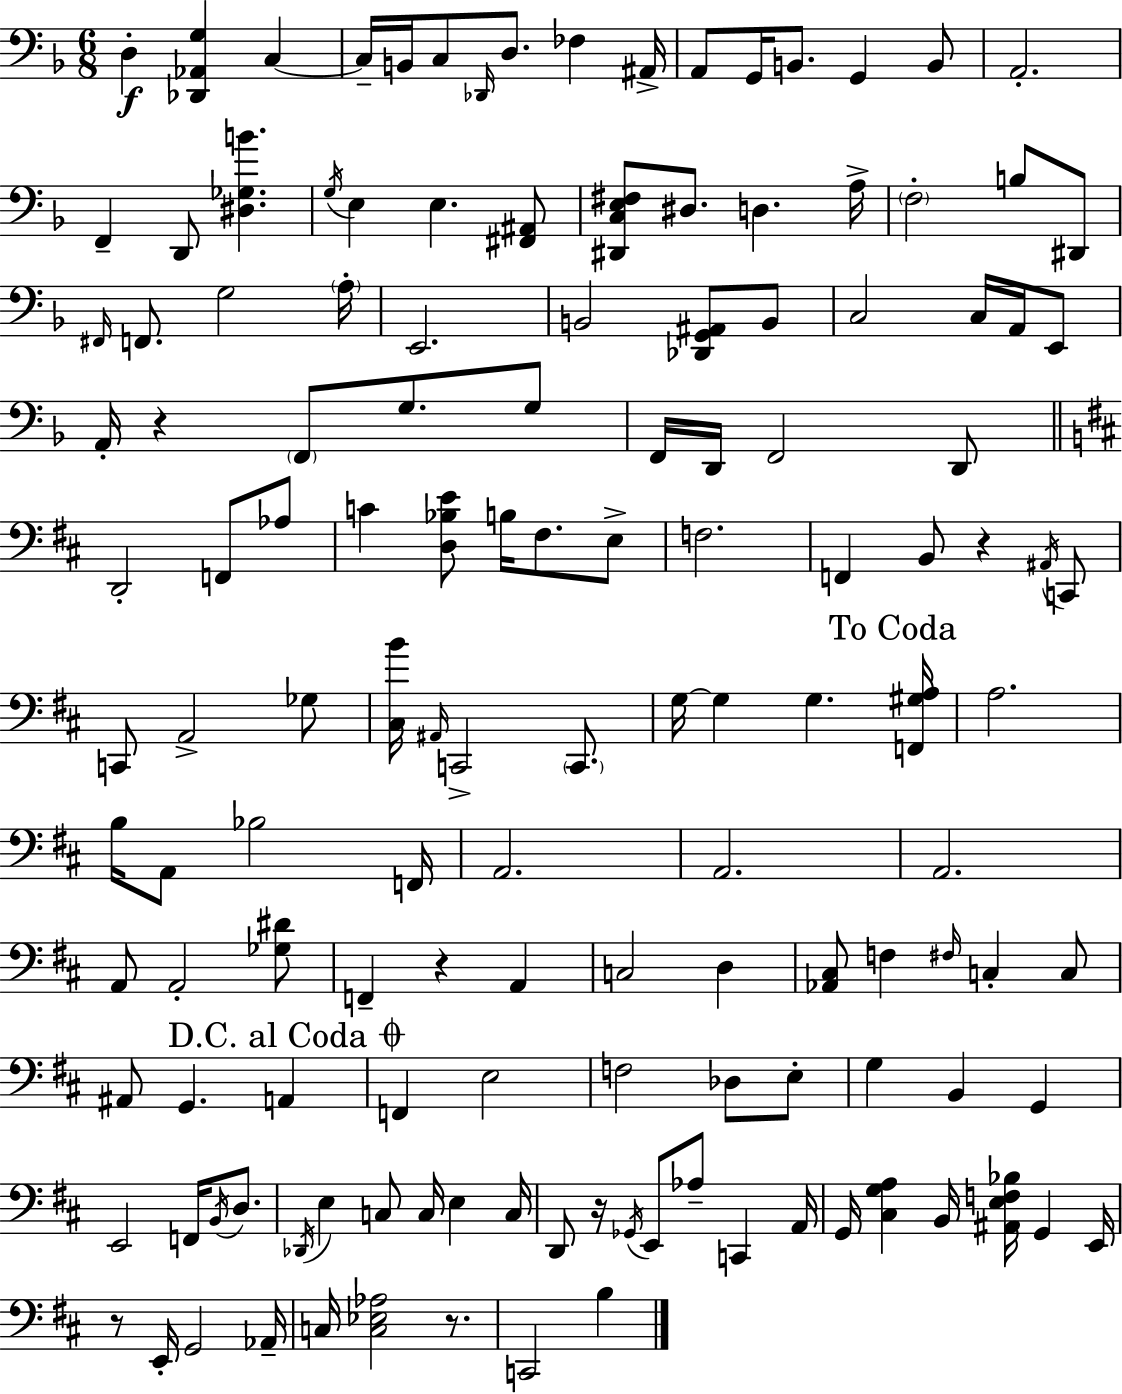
{
  \clef bass
  \numericTimeSignature
  \time 6/8
  \key f \major
  d4-.\f <des, aes, g>4 c4~ | c16-- b,16 c8 \grace { des,16 } d8. fes4 ais,16-> | a,8 g,16 b,8. g,4 b,8 | a,2.-. | \break f,4-- d,8 <dis ges b'>4. | \acciaccatura { g16 } e4 e4. <fis, ais,>8 | <dis, c e fis>8 dis8. d4. a16-> | \parenthesize f2-. b8 dis,8 | \break \grace { fis,16 } f,8. g2 \parenthesize a16-. | e,2. | b,2 <des, g, ais,>8 b,8 | c2 c16 a,16 e,8 | \break a,16-. r4 \parenthesize f,8 g8. g8 | f,16 d,16 f,2 d,8 | \bar "||" \break \key d \major d,2-. f,8 aes8 | c'4 <d bes e'>8 b16 fis8. e8-> | f2. | f,4 b,8 r4 \acciaccatura { ais,16 } c,8 | \break c,8 a,2-> ges8 | <cis b'>16 \grace { ais,16 } c,2-> \parenthesize c,8. | g16~ g4 g4. <f, gis a>16 | \once \override Score.RehearsalMark.break-visibility = #begin-of-line-invisible \once \override Score.RehearsalMark.self-alignment-X = #RIGHT \mark "To Coda" a2. | \break b16 a,8 bes2 f,16 | a,2. | a,2. | a,2. | \break a,8 a,2-. <ges dis'>8 | f,4-- r4 a,4 | c2 d4 | <aes, cis>8 f4 \grace { fis16 } c4-. c8 | \break ais,8 g,4. a,4 | \once \override Score.RehearsalMark.break-visibility = #begin-of-line-invisible \once \override Score.RehearsalMark.self-alignment-X = #RIGHT \mark "D.C. al Coda" <>^\markup { \musicglyph "scripts.coda" } f,4 e2 | f2 des8 e8-. | g4 b,4 g,4 | \break e,2 f,16 \acciaccatura { b,16 } d8. | \acciaccatura { des,16 } e4 c8 c16 e4 c16 | d,8 r16 \acciaccatura { ges,16 } e,8 aes8-- c,4 a,16 | g,16 <cis g a>4 b,16 <ais, e f bes>16 g,4 e,16 | \break r8 e,16-. g,2 aes,16-- | c16 <c ees aes>2 r8. | c,2 b4 | \bar "|."
}